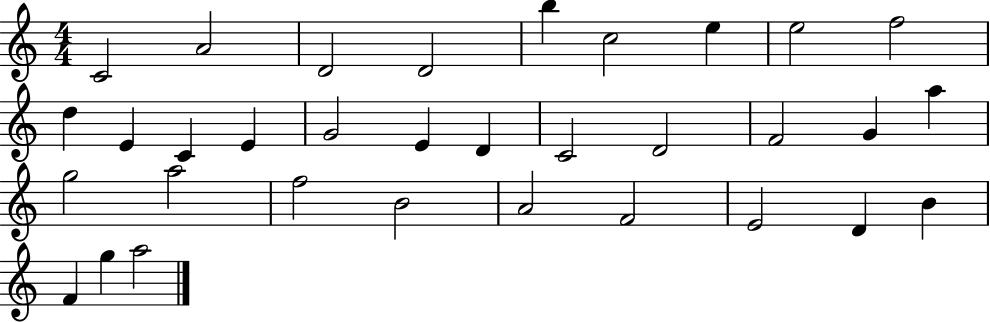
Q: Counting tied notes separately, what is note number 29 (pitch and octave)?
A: D4